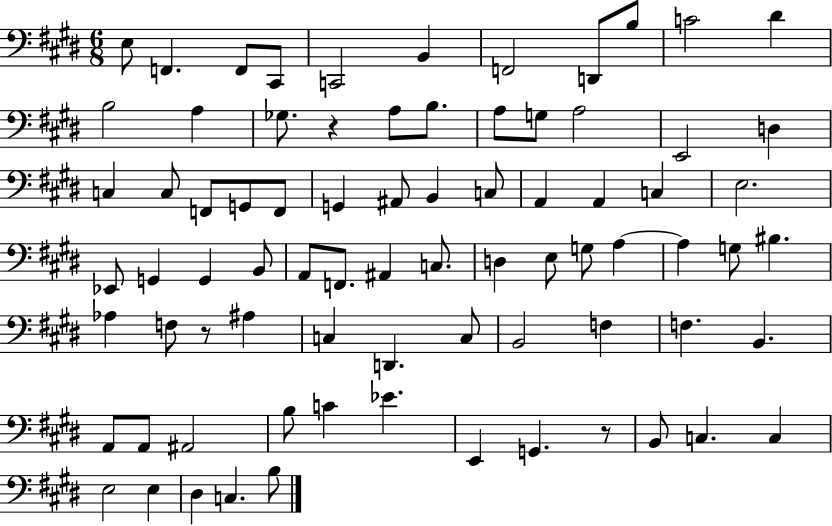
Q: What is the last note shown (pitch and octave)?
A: B3